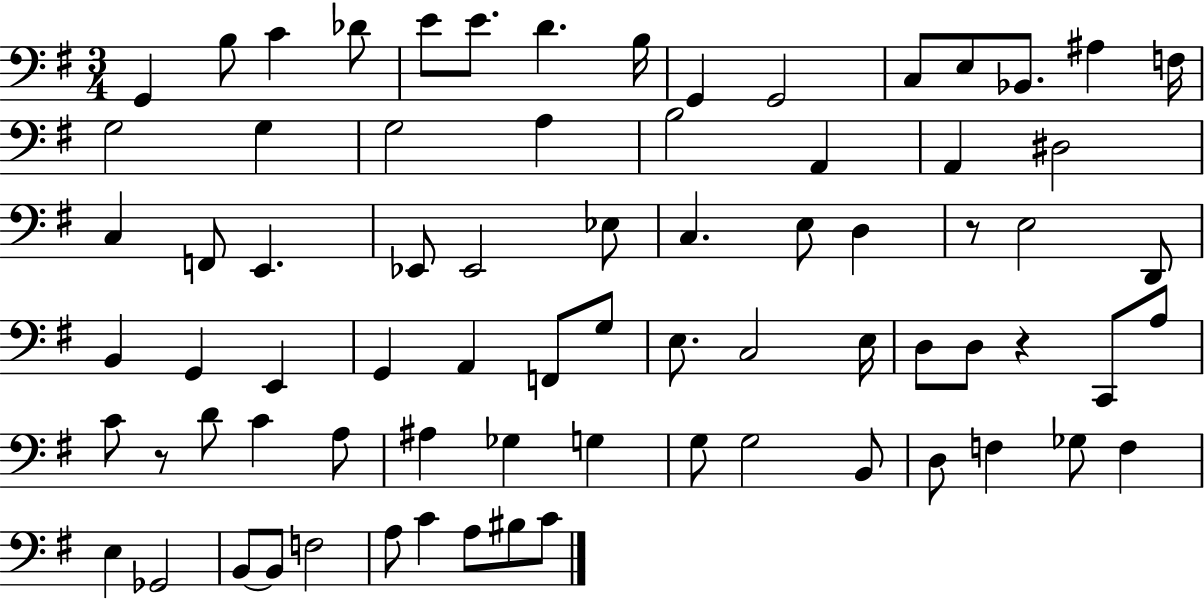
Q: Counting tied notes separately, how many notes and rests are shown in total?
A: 75